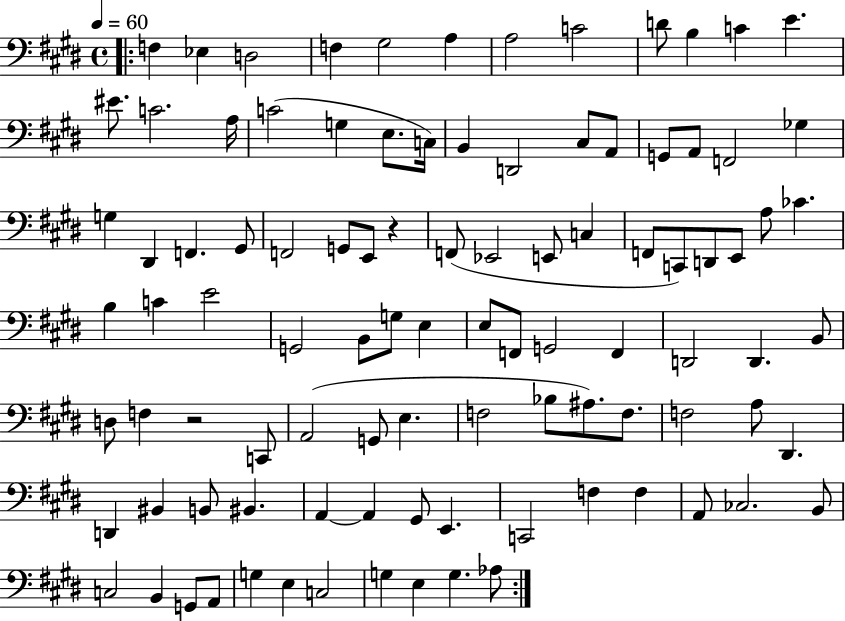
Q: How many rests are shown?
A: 2